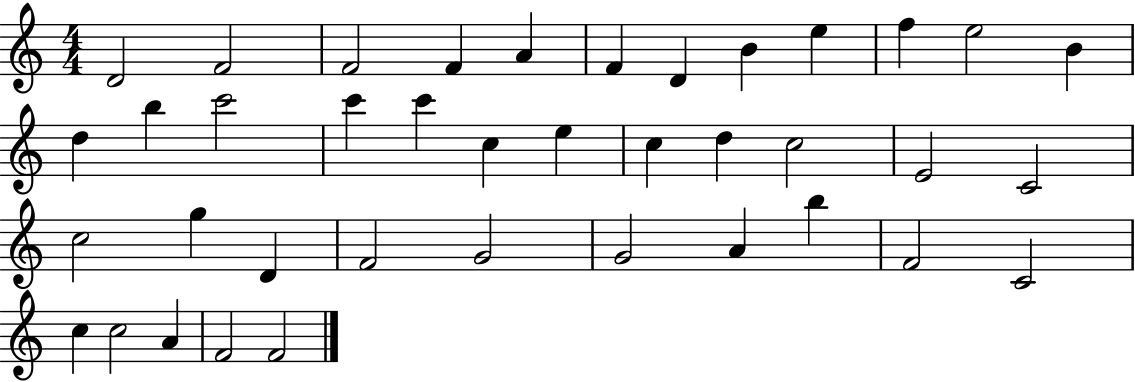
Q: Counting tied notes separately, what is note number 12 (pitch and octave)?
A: B4